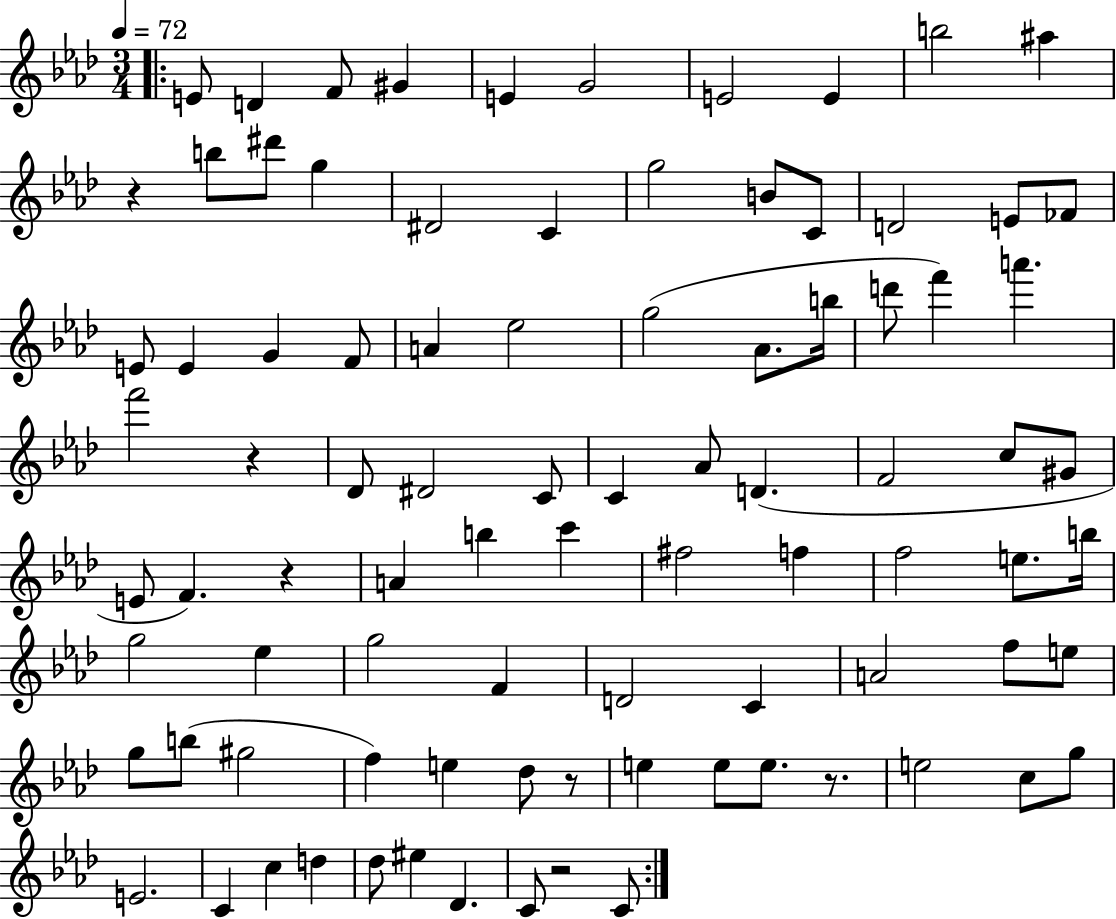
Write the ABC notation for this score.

X:1
T:
M:3/4
L:1/8
Q:1/4=72
K:Ab
|: =E =D2 F ^G2 | =E2 G4 | =E4 =E2 | =b4 ^a2 |
z2 =b ^d' g2 | ^D4 C2 | g4 =B C | =D4 =E _F |
=E =E2 G2 F | =A2 e4 | (g4 A3/2 =b/2 | =d' f'2) =a'3 |
f'4 z2 | D ^D4 C | C2 A (=D3 | F4 c ^G |
=E F3) z2 | =A2 =b2 c'2 | ^f4 =f2 | f4 =e3/2 =b/2 |
g4 e2 | g4 F2 | =D4 C2 | =A4 f =e |
g (=b ^g4 | f2) =e2 d z | =e2 =e =e3/2 z3/2 | =e4 c g |
=E6 | C2 c2 =d2 | d ^e2 D3 | C z4 C :|